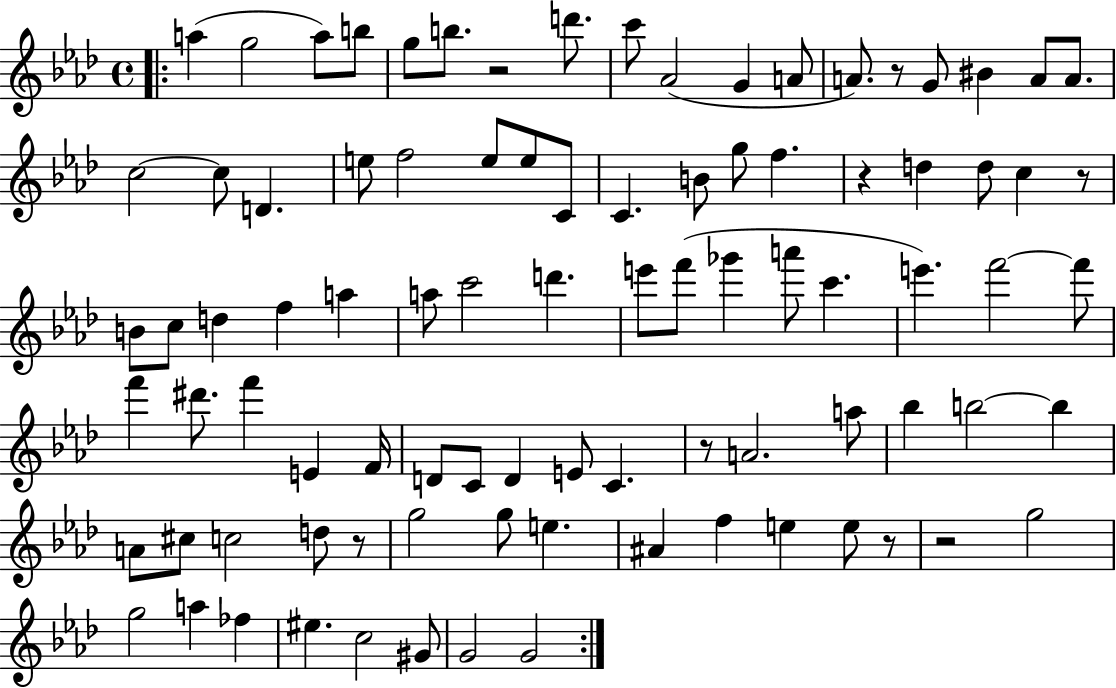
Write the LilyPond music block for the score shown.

{
  \clef treble
  \time 4/4
  \defaultTimeSignature
  \key aes \major
  \repeat volta 2 { \bar ".|:" a''4( g''2 a''8) b''8 | g''8 b''8. r2 d'''8. | c'''8 aes'2( g'4 a'8 | a'8.) r8 g'8 bis'4 a'8 a'8. | \break c''2~ c''8 d'4. | e''8 f''2 e''8 e''8 c'8 | c'4. b'8 g''8 f''4. | r4 d''4 d''8 c''4 r8 | \break b'8 c''8 d''4 f''4 a''4 | a''8 c'''2 d'''4. | e'''8 f'''8( ges'''4 a'''8 c'''4. | e'''4.) f'''2~ f'''8 | \break f'''4 dis'''8. f'''4 e'4 f'16 | d'8 c'8 d'4 e'8 c'4. | r8 a'2. a''8 | bes''4 b''2~ b''4 | \break a'8 cis''8 c''2 d''8 r8 | g''2 g''8 e''4. | ais'4 f''4 e''4 e''8 r8 | r2 g''2 | \break g''2 a''4 fes''4 | eis''4. c''2 gis'8 | g'2 g'2 | }
}